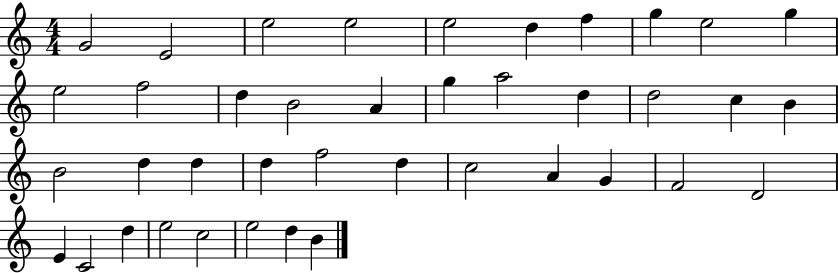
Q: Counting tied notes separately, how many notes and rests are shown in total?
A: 40